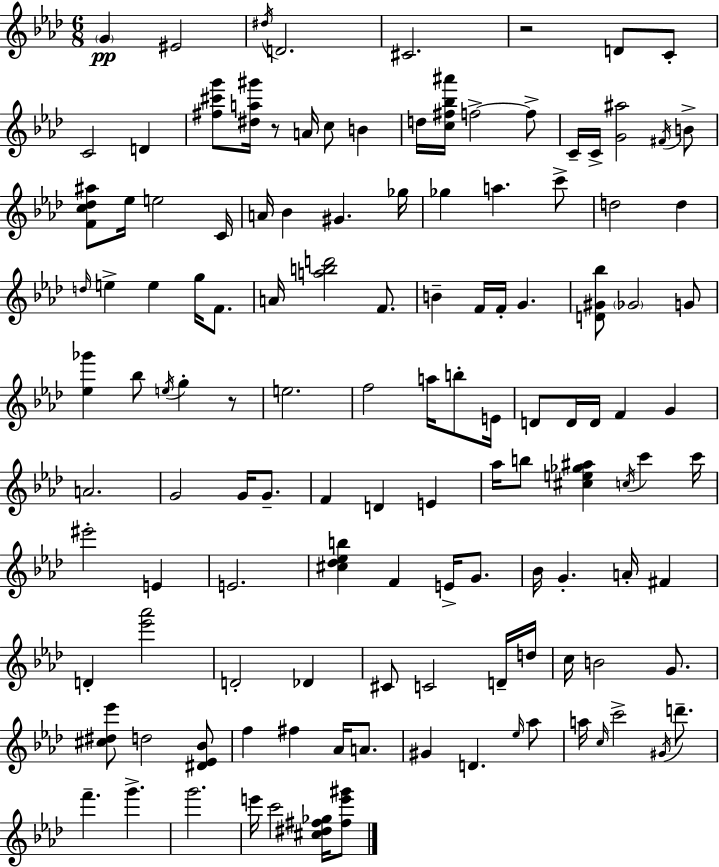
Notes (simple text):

G4/q E#4/h {D#5/s} D4/h. C#4/h. R/h D4/e C4/e C4/h D4/q [F#5,C#6,G6]/e [D#5,A5,G#6]/s R/e A4/s C5/e B4/q D5/s [C5,F#5,Bb5,A#6]/s F5/h F5/e C4/s C4/s [G4,A#5]/h {F#4/s} B4/e [F4,C5,Db5,A#5]/e Eb5/s E5/h C4/s A4/s Bb4/q G#4/q. Gb5/s Gb5/q A5/q. C6/e D5/h D5/q {D5/s} E5/q E5/q G5/s F4/e. A4/s [A5,B5,D6]/h F4/e. B4/q F4/s F4/s G4/q. [D4,G#4,Bb5]/e Gb4/h G4/e [Eb5,Gb6]/q Bb5/e {E5/s} G5/q R/e E5/h. F5/h A5/s B5/e E4/s D4/e D4/s D4/s F4/q G4/q A4/h. G4/h G4/s G4/e. F4/q D4/q E4/q Ab5/s B5/e [C#5,E5,Gb5,A#5]/q {C5/s} C6/q C6/s E#6/h E4/q E4/h. [C#5,Db5,Eb5,B5]/q F4/q E4/s G4/e. Bb4/s G4/q. A4/s F#4/q D4/q [Eb6,Ab6]/h D4/h Db4/q C#4/e C4/h D4/s D5/s C5/s B4/h G4/e. [C#5,D#5,Eb6]/e D5/h [D#4,Eb4,Bb4]/e F5/q F#5/q Ab4/s A4/e. G#4/q D4/q. {Eb5/s} Ab5/e A5/s {C5/s} C6/h {G#4/s} D6/e. F6/q. G6/q. G6/h. E6/s C6/h [C#5,D#5,F#5,Gb5]/s [F#5,E6,G#6]/e